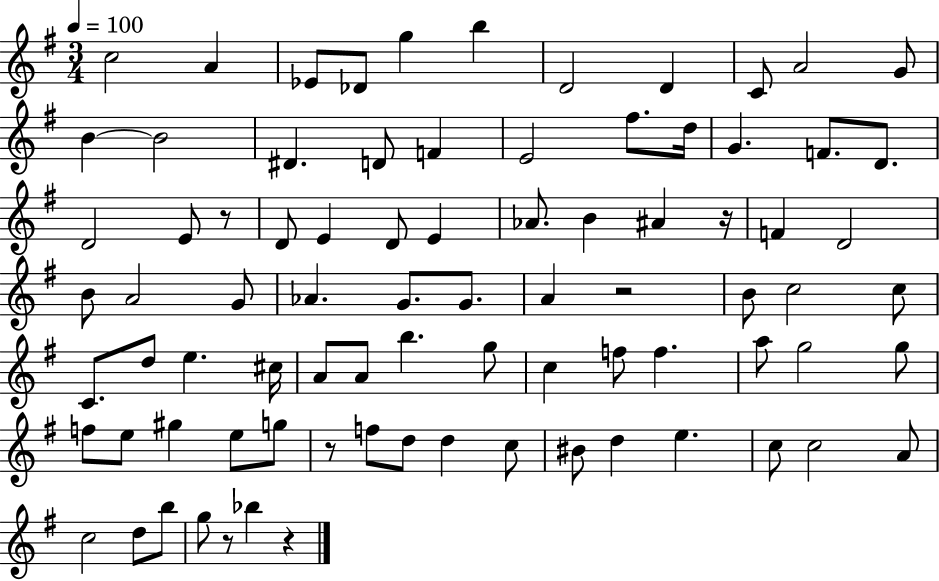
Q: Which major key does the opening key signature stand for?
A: G major